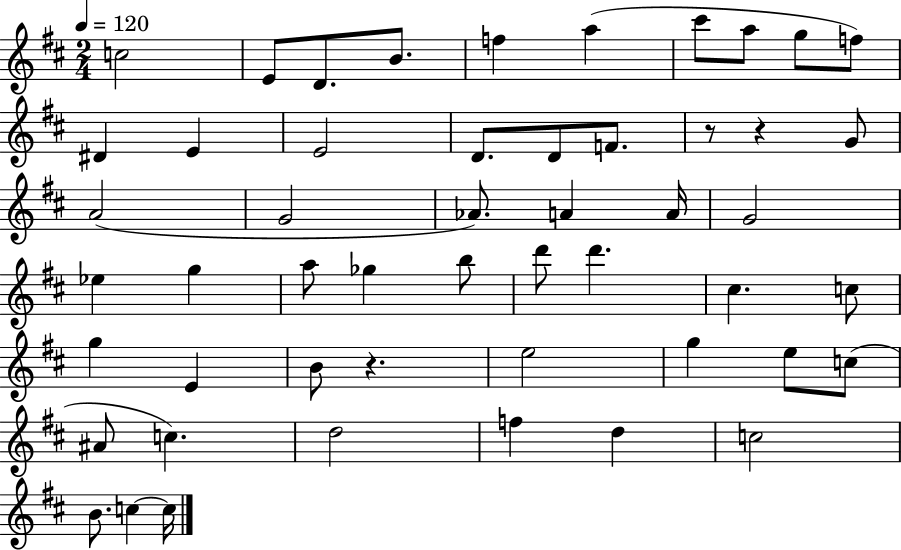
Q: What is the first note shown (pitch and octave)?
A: C5